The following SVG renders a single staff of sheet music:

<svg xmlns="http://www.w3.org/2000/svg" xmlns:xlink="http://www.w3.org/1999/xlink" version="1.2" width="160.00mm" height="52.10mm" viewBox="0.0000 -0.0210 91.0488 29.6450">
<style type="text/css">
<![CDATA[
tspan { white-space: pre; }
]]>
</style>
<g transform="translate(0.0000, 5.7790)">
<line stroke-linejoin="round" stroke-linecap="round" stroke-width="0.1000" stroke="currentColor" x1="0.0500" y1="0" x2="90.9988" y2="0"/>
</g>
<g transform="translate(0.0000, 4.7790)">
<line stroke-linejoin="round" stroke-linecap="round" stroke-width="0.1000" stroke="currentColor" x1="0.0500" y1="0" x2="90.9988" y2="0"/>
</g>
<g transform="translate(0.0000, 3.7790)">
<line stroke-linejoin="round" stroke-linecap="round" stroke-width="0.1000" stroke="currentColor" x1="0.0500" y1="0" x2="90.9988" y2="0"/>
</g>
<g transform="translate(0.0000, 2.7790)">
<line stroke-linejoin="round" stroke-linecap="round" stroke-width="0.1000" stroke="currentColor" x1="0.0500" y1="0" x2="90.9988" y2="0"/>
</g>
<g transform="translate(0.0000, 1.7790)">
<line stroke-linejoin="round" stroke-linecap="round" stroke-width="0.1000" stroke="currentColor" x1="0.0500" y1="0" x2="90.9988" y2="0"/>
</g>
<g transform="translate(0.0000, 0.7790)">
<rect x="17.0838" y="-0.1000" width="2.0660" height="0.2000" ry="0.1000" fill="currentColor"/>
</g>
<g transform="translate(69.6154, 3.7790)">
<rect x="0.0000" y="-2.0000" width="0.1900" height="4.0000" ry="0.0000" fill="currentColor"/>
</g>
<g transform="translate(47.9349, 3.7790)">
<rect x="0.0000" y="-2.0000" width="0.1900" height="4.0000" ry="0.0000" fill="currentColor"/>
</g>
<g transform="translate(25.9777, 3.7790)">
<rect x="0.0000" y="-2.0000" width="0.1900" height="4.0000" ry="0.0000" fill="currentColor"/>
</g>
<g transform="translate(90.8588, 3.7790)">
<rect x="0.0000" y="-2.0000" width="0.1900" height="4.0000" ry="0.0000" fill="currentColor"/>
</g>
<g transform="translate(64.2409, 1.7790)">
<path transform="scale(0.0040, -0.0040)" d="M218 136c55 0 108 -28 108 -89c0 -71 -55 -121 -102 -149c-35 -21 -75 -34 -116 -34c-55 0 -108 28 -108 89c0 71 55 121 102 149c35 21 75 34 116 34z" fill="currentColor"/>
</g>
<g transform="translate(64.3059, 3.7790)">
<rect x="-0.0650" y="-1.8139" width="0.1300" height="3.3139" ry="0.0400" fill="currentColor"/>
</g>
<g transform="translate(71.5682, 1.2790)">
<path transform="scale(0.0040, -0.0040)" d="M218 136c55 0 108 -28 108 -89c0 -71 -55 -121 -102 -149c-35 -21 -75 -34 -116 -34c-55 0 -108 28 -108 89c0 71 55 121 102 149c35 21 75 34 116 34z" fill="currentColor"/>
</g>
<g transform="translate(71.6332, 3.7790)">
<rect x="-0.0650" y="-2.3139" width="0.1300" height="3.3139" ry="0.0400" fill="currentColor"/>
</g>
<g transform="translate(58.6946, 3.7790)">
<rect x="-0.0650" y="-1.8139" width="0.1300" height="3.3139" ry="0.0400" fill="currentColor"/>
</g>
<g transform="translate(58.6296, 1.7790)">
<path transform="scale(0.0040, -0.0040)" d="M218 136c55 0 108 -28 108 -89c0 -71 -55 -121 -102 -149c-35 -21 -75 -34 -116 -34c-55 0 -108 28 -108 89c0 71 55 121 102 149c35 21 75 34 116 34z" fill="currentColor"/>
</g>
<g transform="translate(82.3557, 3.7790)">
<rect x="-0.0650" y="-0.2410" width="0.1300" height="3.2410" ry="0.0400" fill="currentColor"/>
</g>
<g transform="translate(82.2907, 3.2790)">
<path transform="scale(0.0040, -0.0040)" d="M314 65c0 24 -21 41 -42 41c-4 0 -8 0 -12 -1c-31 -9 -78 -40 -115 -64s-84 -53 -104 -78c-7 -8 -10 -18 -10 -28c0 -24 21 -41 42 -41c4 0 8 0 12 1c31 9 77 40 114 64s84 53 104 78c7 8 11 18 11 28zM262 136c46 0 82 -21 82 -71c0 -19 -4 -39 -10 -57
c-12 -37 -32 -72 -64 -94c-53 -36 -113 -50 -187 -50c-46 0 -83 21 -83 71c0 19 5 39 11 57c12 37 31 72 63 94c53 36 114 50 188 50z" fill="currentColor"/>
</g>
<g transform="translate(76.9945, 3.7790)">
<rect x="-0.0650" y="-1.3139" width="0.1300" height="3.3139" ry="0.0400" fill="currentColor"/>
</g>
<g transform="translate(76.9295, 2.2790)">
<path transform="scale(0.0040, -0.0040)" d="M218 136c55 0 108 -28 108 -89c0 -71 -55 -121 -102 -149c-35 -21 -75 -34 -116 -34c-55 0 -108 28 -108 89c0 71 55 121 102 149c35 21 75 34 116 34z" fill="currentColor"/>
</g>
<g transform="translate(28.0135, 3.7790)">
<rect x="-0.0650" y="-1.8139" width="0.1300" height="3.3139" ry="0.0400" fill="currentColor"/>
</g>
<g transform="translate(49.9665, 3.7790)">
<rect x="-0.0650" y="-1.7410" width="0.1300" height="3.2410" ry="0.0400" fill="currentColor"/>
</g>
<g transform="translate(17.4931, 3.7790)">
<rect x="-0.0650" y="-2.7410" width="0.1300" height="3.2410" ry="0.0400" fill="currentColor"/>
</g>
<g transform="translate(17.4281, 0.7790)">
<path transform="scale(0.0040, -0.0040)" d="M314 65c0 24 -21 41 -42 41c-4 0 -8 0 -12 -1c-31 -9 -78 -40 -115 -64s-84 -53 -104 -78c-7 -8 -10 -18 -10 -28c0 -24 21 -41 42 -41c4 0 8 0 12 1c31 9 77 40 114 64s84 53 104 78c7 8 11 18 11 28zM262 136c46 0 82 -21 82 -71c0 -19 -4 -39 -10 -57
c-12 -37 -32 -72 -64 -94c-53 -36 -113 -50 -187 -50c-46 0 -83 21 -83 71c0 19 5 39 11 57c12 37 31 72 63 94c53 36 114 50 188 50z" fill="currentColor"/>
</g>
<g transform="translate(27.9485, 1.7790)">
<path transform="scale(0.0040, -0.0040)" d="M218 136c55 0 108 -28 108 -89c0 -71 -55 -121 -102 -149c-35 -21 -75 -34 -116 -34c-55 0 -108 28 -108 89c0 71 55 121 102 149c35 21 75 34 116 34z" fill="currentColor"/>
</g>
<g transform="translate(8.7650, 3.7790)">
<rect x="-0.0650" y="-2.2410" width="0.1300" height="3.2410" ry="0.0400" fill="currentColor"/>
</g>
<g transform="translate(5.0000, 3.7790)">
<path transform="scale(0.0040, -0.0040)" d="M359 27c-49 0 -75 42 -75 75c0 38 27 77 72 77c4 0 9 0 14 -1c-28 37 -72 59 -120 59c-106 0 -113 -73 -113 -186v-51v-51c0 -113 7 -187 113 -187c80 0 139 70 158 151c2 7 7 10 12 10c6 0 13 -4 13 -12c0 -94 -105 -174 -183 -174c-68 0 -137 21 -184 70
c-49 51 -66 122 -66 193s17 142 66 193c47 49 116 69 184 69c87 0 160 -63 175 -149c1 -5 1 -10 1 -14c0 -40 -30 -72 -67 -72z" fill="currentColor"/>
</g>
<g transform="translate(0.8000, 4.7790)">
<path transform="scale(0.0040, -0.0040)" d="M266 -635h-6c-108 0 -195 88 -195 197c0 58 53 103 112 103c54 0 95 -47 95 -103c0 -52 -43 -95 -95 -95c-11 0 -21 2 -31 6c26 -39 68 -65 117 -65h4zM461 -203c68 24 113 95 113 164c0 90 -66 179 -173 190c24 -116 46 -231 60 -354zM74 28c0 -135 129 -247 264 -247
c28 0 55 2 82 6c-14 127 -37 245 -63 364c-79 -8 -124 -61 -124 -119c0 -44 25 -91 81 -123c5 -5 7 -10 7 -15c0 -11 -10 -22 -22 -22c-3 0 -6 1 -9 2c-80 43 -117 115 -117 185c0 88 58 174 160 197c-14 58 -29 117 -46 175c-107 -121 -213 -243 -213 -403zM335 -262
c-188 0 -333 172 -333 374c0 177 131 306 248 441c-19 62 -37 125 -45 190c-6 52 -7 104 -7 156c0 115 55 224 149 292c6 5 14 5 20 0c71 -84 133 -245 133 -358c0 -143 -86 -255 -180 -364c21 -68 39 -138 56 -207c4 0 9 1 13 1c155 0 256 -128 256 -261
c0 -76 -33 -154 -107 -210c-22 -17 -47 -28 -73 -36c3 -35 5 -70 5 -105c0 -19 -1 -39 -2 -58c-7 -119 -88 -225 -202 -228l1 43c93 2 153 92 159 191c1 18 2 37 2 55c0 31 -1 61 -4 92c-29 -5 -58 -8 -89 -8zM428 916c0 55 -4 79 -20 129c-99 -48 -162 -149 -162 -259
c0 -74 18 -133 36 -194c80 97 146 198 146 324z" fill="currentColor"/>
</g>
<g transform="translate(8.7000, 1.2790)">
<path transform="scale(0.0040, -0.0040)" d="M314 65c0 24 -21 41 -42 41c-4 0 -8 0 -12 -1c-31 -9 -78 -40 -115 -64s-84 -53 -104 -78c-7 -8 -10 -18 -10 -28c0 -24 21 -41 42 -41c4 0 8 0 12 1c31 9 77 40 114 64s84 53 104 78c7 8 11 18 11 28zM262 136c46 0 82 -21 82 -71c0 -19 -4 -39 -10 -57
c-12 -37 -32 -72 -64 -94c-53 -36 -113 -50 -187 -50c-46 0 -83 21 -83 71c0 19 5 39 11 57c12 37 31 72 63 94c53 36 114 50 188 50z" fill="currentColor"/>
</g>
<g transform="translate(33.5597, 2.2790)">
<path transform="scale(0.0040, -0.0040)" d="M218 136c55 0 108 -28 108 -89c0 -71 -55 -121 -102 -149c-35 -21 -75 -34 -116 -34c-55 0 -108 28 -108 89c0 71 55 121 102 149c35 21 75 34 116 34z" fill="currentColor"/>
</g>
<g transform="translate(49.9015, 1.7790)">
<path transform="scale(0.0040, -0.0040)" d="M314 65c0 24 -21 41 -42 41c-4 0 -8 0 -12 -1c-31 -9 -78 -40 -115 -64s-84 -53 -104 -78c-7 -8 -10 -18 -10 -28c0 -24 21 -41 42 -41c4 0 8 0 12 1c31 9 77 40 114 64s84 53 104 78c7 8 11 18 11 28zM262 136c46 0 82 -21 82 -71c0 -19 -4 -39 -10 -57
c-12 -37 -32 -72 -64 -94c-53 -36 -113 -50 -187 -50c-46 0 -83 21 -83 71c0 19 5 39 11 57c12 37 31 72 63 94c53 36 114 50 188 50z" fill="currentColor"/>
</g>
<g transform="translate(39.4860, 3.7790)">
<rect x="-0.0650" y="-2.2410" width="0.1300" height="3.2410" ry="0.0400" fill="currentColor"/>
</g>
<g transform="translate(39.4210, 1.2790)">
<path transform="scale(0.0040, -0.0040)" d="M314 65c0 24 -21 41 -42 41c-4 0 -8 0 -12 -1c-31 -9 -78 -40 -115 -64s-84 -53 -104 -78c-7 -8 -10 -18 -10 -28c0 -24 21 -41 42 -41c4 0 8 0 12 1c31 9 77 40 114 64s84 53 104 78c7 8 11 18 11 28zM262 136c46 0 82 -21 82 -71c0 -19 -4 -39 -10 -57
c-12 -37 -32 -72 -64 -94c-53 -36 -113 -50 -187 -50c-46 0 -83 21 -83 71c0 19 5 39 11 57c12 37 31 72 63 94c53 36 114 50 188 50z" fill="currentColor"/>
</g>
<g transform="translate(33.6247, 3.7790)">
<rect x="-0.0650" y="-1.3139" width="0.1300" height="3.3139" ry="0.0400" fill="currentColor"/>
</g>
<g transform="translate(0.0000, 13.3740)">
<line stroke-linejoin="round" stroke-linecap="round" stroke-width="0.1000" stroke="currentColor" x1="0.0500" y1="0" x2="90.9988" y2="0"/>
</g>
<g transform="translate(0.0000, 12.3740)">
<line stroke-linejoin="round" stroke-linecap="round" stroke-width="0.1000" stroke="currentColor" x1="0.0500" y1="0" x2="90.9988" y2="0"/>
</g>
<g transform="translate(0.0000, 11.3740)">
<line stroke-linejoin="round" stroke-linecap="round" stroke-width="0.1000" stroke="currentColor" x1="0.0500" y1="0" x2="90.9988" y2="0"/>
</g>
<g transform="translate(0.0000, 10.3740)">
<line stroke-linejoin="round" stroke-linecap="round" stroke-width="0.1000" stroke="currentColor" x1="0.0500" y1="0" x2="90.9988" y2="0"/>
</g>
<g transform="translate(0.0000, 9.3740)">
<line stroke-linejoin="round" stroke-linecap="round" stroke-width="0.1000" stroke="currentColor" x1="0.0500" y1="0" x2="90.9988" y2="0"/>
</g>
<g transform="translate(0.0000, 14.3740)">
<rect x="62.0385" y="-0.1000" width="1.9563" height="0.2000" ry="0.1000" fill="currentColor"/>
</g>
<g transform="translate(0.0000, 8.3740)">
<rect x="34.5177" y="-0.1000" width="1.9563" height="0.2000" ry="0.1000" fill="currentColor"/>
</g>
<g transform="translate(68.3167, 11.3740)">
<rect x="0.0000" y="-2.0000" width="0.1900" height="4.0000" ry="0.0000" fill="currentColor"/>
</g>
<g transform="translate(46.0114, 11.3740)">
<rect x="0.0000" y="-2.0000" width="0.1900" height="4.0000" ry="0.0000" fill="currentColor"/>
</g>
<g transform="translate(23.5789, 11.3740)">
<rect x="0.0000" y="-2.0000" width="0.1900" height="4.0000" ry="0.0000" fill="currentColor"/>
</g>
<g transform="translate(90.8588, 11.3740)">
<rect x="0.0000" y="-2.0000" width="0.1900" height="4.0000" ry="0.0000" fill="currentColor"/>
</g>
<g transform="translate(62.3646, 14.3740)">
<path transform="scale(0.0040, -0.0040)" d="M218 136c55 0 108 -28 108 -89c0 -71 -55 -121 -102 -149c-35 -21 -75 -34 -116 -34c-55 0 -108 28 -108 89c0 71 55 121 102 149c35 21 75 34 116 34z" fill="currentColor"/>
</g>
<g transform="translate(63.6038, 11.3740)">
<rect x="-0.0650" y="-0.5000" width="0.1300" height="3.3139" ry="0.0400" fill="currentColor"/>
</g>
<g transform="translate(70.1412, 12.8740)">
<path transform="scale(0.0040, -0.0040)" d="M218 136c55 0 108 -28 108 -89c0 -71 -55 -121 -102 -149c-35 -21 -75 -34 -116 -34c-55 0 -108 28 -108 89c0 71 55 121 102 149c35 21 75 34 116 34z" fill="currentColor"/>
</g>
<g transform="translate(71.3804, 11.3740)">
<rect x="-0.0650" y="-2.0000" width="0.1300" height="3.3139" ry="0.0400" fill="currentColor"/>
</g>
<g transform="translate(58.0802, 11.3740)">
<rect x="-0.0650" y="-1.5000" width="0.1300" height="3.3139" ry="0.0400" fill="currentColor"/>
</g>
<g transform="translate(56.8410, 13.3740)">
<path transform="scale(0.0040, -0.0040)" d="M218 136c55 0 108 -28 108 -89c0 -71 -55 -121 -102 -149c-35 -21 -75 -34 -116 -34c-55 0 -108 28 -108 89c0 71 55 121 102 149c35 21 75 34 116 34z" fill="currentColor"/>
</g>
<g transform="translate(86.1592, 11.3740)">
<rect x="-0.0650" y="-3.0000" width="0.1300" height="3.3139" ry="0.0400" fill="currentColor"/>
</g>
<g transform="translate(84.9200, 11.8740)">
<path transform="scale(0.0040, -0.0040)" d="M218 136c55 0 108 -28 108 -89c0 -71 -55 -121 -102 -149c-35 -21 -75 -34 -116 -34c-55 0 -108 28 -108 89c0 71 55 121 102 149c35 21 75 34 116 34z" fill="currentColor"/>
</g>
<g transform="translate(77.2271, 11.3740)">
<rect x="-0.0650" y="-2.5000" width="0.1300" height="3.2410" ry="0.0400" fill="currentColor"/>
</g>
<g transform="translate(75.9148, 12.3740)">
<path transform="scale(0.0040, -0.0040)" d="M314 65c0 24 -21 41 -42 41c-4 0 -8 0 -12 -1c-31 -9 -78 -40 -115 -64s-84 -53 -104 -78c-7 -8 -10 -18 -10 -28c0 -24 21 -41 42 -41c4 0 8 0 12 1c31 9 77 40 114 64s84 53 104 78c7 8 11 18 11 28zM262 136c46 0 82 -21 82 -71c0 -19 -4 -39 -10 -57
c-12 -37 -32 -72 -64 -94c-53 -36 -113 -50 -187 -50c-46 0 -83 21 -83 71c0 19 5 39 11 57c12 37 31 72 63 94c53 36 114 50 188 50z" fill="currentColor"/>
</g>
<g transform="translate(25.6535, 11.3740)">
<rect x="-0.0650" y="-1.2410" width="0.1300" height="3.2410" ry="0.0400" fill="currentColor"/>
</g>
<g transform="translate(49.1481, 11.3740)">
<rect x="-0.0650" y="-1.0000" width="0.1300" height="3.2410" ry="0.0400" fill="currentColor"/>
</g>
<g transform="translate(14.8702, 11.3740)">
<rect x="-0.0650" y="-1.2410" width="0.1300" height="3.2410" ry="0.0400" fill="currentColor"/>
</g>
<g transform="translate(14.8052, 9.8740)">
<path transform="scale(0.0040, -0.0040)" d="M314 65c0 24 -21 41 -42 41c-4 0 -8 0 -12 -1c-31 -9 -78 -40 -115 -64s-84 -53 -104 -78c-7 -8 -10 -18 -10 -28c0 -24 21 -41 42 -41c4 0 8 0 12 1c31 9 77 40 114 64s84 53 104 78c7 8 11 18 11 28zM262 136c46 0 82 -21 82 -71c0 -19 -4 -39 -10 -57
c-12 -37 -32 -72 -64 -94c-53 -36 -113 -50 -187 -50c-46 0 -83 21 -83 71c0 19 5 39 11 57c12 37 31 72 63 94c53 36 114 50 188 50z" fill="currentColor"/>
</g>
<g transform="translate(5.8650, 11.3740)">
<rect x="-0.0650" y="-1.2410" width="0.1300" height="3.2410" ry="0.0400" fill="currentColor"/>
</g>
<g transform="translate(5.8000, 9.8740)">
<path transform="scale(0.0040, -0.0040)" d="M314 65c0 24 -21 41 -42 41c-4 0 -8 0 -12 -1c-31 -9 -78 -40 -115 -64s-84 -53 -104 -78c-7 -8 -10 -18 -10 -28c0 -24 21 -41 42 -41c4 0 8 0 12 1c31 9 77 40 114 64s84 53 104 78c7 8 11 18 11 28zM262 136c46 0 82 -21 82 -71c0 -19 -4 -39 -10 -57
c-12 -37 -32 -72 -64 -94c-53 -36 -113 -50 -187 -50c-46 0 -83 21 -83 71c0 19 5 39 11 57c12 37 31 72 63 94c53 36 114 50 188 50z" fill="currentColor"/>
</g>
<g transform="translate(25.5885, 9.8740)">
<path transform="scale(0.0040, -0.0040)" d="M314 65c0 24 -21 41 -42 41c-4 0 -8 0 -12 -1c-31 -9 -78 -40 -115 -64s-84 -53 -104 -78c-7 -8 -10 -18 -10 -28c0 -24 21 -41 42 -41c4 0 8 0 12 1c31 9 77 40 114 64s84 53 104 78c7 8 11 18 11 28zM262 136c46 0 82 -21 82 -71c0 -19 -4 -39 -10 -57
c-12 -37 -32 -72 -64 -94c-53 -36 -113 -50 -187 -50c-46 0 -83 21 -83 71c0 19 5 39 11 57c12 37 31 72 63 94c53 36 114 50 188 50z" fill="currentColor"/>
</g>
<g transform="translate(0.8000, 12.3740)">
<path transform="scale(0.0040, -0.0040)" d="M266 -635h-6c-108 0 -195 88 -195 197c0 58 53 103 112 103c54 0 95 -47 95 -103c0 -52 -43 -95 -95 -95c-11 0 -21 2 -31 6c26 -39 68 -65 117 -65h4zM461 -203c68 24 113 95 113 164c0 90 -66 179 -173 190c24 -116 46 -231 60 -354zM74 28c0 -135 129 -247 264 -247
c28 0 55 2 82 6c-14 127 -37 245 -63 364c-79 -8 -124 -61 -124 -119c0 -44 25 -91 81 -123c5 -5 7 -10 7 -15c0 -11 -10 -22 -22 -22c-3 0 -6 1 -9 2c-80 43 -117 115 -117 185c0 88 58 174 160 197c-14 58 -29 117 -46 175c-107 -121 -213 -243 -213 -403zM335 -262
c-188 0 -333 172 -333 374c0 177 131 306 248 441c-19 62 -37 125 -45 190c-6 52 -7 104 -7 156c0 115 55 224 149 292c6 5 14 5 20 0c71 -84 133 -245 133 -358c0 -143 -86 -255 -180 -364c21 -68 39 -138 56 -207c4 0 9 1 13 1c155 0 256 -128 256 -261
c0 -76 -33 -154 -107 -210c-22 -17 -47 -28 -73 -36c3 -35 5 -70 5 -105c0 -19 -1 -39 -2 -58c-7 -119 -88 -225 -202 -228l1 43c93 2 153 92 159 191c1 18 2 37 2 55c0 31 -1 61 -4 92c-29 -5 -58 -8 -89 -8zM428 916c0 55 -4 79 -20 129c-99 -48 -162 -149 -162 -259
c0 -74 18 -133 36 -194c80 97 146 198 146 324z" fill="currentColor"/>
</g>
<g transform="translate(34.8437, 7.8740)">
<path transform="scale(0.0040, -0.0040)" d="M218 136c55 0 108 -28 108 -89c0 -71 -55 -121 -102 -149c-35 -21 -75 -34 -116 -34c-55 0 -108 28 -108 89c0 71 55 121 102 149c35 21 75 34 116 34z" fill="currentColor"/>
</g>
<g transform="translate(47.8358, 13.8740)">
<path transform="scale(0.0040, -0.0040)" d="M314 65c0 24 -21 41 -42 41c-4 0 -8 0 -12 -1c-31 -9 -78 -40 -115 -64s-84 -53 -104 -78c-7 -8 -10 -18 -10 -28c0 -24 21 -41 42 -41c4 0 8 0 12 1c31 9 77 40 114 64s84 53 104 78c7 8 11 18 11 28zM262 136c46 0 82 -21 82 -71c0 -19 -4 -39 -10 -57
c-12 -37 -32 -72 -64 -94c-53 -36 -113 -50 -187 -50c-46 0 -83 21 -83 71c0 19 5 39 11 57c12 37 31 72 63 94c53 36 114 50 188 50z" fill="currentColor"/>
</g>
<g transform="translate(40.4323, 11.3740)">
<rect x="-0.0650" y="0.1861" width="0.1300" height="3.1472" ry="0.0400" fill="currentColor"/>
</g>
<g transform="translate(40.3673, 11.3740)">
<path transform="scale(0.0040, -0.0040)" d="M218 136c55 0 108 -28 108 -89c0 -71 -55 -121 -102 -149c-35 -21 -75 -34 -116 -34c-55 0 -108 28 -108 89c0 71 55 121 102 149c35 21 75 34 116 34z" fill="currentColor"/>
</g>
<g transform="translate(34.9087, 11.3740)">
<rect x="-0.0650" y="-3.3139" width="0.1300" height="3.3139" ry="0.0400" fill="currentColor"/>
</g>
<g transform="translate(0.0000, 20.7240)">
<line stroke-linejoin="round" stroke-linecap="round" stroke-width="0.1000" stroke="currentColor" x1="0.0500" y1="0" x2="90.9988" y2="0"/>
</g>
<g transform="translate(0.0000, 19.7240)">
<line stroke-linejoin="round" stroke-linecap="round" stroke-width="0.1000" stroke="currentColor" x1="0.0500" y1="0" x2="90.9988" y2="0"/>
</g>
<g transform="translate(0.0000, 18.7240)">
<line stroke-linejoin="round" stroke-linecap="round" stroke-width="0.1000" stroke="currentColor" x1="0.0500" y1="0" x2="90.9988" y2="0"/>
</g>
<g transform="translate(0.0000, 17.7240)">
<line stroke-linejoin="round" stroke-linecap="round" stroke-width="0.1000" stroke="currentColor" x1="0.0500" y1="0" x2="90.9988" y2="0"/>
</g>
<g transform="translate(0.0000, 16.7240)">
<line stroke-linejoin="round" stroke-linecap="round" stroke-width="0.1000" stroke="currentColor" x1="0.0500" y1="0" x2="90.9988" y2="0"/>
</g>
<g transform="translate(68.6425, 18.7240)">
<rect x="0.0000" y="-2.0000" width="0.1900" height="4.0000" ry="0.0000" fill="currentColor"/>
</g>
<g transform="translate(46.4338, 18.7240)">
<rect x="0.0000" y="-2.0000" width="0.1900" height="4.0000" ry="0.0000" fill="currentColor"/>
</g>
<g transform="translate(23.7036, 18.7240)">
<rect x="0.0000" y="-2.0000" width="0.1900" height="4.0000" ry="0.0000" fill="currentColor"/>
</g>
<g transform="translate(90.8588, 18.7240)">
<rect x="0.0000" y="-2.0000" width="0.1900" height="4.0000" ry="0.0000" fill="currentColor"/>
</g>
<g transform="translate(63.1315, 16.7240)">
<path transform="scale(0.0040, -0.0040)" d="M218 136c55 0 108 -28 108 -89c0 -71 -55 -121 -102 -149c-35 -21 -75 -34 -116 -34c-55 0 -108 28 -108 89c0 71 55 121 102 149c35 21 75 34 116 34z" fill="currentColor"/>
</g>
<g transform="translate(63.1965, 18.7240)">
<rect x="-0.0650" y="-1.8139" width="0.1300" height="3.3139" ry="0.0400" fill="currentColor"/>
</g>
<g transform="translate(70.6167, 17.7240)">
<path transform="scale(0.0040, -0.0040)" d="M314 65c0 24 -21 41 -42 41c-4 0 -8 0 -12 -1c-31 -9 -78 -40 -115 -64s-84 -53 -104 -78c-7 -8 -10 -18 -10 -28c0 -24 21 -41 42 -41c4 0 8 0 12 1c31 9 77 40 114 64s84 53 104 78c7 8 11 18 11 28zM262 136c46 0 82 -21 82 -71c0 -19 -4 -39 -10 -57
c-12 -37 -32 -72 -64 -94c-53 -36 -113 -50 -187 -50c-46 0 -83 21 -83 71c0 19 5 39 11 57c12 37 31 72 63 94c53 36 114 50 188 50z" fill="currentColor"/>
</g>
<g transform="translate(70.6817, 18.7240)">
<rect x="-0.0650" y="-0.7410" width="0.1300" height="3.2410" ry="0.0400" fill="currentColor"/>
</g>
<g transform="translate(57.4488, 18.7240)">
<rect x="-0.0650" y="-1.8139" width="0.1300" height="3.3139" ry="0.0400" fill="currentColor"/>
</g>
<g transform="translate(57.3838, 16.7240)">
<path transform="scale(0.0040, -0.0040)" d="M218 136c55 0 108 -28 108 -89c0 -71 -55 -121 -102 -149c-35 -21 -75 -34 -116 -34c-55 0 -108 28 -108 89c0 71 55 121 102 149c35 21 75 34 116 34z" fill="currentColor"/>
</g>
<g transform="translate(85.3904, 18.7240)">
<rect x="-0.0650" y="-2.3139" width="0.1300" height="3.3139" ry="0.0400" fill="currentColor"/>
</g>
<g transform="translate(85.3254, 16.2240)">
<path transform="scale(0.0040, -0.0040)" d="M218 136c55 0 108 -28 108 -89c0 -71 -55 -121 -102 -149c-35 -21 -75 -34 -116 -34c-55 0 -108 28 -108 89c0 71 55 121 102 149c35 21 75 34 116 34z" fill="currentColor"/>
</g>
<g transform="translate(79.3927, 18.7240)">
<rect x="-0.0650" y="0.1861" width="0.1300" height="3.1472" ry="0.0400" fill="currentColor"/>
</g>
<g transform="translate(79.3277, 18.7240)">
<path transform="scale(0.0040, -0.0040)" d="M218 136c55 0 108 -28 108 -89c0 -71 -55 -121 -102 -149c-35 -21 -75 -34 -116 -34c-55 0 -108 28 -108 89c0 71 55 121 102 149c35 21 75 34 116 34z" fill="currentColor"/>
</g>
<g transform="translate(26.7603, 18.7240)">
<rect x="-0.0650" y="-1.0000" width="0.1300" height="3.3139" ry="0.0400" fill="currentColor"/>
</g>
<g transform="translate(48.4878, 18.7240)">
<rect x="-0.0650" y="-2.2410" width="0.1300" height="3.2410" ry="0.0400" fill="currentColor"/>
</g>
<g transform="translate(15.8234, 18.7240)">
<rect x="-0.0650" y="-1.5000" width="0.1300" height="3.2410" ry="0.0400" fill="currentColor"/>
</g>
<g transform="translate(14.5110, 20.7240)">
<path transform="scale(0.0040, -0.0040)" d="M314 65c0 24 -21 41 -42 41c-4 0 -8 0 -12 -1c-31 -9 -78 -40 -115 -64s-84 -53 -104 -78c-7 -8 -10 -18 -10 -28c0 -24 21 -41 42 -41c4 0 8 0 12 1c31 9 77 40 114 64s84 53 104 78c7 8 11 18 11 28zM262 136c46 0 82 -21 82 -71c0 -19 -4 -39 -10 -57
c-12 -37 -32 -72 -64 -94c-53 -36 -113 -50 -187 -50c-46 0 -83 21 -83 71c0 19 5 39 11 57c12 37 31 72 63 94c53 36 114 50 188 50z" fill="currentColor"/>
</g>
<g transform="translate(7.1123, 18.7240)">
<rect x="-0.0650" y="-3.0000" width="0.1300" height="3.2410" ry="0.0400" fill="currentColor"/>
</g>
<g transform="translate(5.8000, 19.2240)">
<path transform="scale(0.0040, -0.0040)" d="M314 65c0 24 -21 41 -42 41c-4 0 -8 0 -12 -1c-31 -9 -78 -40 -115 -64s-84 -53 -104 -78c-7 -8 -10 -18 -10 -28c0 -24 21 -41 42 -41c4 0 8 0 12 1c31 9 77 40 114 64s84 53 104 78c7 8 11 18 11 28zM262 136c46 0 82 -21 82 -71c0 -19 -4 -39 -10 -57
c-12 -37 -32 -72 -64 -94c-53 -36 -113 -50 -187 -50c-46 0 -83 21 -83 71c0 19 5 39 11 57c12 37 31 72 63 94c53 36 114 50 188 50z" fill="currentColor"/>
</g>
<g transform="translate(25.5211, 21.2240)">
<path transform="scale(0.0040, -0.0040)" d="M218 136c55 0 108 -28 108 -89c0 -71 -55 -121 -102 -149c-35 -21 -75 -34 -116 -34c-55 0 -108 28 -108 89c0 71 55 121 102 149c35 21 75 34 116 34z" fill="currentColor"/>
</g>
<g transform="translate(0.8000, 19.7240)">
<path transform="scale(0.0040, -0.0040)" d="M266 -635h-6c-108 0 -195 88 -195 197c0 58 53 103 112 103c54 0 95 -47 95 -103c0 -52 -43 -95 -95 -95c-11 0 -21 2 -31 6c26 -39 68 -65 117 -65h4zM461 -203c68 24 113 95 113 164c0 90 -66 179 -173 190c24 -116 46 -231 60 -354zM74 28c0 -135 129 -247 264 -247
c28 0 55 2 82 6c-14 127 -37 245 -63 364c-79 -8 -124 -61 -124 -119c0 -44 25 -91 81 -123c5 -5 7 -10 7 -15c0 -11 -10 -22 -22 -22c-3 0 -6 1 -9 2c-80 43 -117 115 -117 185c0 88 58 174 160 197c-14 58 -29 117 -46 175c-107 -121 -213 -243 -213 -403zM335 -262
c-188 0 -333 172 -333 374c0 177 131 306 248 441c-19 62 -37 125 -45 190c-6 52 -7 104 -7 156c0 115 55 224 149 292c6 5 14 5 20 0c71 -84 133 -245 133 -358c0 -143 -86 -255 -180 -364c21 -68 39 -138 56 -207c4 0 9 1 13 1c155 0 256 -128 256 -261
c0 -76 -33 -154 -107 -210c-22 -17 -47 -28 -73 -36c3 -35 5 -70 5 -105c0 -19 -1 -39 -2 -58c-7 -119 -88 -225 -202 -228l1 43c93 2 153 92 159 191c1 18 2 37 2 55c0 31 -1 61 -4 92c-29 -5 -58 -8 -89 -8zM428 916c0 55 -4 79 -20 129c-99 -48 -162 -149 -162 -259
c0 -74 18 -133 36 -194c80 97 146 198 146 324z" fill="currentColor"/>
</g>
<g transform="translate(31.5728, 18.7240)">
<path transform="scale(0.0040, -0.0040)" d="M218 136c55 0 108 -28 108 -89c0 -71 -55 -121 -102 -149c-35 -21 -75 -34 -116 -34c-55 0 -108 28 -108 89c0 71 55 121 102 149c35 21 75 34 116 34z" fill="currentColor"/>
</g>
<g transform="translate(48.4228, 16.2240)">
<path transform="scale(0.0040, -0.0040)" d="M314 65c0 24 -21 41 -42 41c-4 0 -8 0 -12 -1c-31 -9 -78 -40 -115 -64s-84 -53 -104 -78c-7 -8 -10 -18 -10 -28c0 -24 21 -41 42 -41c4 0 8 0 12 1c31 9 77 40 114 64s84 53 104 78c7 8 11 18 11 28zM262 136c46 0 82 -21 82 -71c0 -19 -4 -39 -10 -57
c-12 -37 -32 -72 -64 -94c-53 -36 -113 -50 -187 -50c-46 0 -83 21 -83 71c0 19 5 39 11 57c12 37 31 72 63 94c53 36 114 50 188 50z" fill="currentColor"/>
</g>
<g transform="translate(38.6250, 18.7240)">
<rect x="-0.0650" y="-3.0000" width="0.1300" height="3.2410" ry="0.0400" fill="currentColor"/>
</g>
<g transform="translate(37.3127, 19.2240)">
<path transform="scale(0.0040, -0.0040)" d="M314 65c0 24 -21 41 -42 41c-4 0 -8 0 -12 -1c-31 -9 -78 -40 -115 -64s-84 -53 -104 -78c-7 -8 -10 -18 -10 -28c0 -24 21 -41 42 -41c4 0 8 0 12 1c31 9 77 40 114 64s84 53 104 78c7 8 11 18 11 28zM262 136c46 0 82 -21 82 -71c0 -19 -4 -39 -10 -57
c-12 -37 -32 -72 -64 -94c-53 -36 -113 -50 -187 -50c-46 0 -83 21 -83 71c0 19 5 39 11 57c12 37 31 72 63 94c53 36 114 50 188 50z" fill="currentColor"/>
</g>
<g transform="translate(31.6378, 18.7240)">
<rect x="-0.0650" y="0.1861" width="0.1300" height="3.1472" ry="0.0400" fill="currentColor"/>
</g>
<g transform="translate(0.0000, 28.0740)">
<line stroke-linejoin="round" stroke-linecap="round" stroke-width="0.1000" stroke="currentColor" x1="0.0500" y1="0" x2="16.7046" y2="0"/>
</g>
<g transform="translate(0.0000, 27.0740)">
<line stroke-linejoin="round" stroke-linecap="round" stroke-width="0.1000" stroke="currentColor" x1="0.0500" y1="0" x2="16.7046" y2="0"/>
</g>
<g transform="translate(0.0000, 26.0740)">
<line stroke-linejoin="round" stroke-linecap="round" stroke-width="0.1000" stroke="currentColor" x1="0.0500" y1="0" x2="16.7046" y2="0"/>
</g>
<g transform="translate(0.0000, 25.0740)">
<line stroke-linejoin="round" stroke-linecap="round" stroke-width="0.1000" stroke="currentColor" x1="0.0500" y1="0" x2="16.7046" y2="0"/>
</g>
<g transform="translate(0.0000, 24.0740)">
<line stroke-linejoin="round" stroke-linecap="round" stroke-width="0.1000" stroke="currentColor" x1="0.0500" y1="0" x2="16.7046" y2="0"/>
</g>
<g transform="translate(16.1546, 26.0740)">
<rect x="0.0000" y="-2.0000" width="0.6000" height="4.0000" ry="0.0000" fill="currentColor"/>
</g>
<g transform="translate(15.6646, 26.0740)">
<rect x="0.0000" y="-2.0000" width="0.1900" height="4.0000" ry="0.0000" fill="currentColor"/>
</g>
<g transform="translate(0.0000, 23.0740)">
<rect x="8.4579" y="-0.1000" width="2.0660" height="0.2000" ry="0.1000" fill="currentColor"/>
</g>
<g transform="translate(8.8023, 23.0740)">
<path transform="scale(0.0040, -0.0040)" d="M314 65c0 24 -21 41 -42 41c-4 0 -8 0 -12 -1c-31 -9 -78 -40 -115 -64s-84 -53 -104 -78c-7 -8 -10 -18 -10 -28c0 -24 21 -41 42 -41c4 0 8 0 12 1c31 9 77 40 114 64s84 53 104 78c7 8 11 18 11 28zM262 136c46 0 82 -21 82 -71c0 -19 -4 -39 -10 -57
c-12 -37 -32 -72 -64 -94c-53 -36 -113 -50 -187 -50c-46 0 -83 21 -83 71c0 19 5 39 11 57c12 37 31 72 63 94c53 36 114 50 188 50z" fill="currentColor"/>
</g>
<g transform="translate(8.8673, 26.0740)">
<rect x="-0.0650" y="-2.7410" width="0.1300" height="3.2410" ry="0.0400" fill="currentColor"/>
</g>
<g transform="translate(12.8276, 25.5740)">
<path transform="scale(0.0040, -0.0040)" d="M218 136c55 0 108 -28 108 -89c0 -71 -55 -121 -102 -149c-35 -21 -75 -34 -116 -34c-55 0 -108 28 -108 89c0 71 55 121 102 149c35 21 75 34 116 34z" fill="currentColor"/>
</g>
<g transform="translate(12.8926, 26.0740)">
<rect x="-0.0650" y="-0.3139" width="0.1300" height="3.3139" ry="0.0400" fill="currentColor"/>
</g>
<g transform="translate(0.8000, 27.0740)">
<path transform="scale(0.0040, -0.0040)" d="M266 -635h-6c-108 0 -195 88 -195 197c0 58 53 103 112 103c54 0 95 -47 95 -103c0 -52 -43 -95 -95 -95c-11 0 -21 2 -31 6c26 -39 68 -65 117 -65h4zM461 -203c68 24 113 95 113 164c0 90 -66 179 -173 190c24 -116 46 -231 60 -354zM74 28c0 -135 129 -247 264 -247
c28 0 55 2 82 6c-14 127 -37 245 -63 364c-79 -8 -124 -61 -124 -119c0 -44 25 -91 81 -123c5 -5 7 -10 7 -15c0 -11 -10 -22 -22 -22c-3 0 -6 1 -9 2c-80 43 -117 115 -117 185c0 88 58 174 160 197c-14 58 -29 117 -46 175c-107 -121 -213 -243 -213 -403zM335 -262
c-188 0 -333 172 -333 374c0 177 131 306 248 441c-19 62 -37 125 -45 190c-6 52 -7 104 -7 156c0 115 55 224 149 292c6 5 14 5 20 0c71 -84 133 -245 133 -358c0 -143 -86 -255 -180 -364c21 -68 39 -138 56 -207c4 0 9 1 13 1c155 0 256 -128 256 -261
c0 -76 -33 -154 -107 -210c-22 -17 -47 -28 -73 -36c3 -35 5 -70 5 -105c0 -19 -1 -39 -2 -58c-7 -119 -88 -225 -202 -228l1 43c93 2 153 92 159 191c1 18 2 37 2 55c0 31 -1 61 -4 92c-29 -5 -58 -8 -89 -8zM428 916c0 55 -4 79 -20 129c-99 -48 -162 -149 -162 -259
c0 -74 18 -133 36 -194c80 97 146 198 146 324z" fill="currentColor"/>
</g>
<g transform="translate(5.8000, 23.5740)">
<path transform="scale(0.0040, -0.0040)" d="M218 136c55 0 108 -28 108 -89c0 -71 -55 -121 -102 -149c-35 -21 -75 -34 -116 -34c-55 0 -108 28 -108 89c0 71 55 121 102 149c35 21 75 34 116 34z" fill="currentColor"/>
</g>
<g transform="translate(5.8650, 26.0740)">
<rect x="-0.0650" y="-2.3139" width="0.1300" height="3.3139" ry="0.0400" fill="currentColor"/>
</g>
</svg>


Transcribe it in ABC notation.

X:1
T:
M:C
L:1/8
K:C
g4 a4 | f2 e2 g4 | f4 f2 f2 | g2 e2 c4 |
e4 e4 | e4 b2 B2 | D4 E2 C2 | F2 G4 A2 |
A4 E4 | D2 B2 A4 | g4 f2 f2 | d4 B2 g2 |
g2 a4 c2 |]